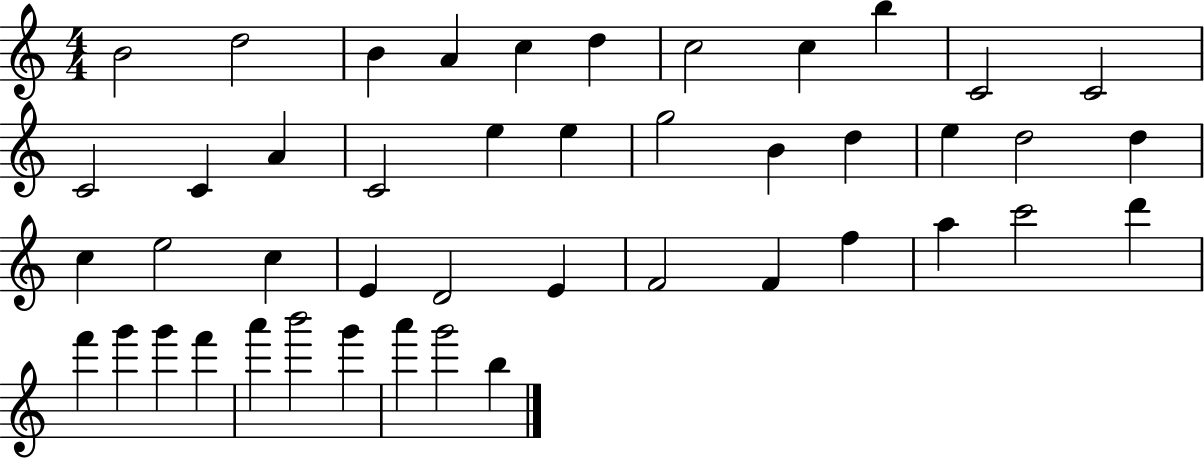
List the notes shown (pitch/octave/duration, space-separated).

B4/h D5/h B4/q A4/q C5/q D5/q C5/h C5/q B5/q C4/h C4/h C4/h C4/q A4/q C4/h E5/q E5/q G5/h B4/q D5/q E5/q D5/h D5/q C5/q E5/h C5/q E4/q D4/h E4/q F4/h F4/q F5/q A5/q C6/h D6/q F6/q G6/q G6/q F6/q A6/q B6/h G6/q A6/q G6/h B5/q